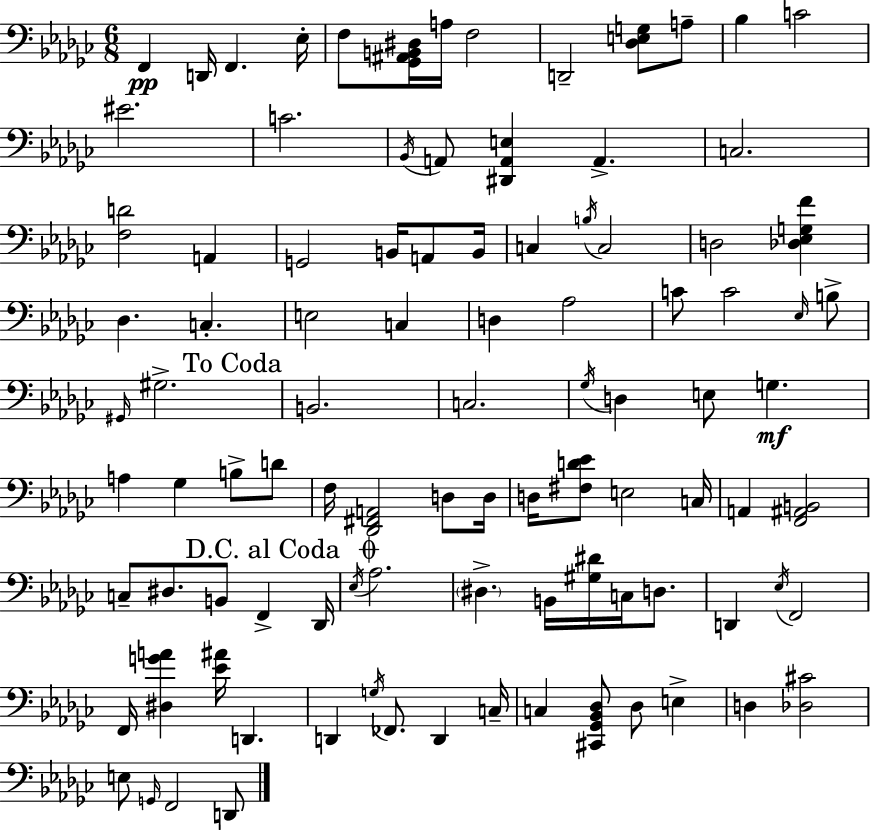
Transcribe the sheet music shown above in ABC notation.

X:1
T:
M:6/8
L:1/8
K:Ebm clef=bass
!pp!F,,2 =D,,/2 F,,3 .E,/2 | F, [G,,^A,,=B,,^D,]/2 =A,/2 F,4 | !tenuto!=D,,4 [_D,=E,=G,] !tenuto!=A, | B,2 =C4 |
^E6 | =C6 | {/B,,/2} =A,, [^D,,=A,,=E,]2 !accent!=A,,3 | =C,6 |
[F,=D]4 =A,,2 | =G,,4 =B,,/2 =A,, =B,,/2 | =C,2 {/=B,/2} =C,4 | =D,4 [_D,E,=G,F]2 |
D,3 .=C,3 | =E,4 =C,2 | =D,2 A,4 | =C =C4 {E,/2} !accent!=B, |
{^G,,/2} !accent!^G,6 "^To Coda"| =B,,6 | =C,6 | {/G,/2} =D,2 =E, !mf!=G,3 |
=A,2 G,2 !accent!=B, =D | F,/2 [D,,^F,,=A,,]4 =D, =D,/2 | =D,/2 [^F,=DE] =E,4 =C,/2 | =A,,2 [F,,^A,,=B,,]4 |
!tenuto!=C, ^D,3/2 =B,, !accent!F,,2 _D,,/2 "^D.C. al Coda"| {/E,/2} !coda!A,6 | !accent!^D,3 =B,,/2 [^G,^D]/2 =C,/2 =D,3/2 | =D,,2 {/E,/2} F,,4 |
F,,/2 [^D,=G=A]2 [E^A]/2 =D,,3 | =D,,2 {/=G,/2} _F,,3/2 =D,,2 !tenuto!=C,/2 | =C,2 [^C,,G,,B,,D,] D, !accent!=E,2 | =D,2 [_D,^C]4 |
=E, {=G,,/2} F,,4 =D,, |]